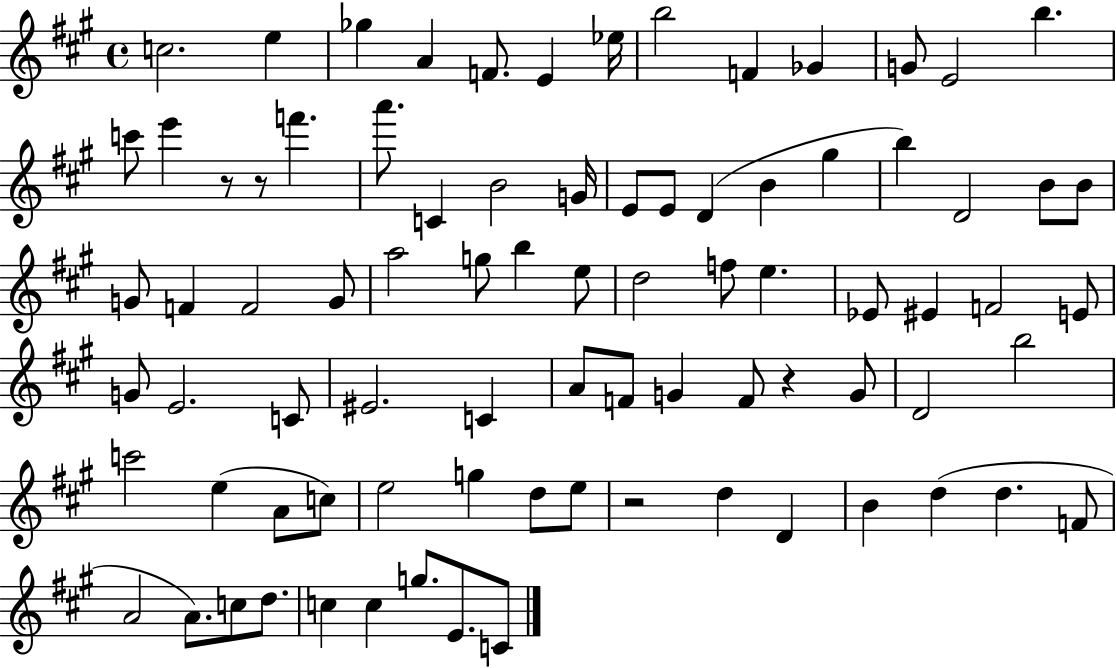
C5/h. E5/q Gb5/q A4/q F4/e. E4/q Eb5/s B5/h F4/q Gb4/q G4/e E4/h B5/q. C6/e E6/q R/e R/e F6/q. A6/e. C4/q B4/h G4/s E4/e E4/e D4/q B4/q G#5/q B5/q D4/h B4/e B4/e G4/e F4/q F4/h G4/e A5/h G5/e B5/q E5/e D5/h F5/e E5/q. Eb4/e E#4/q F4/h E4/e G4/e E4/h. C4/e E#4/h. C4/q A4/e F4/e G4/q F4/e R/q G4/e D4/h B5/h C6/h E5/q A4/e C5/e E5/h G5/q D5/e E5/e R/h D5/q D4/q B4/q D5/q D5/q. F4/e A4/h A4/e. C5/e D5/e. C5/q C5/q G5/e. E4/e. C4/e